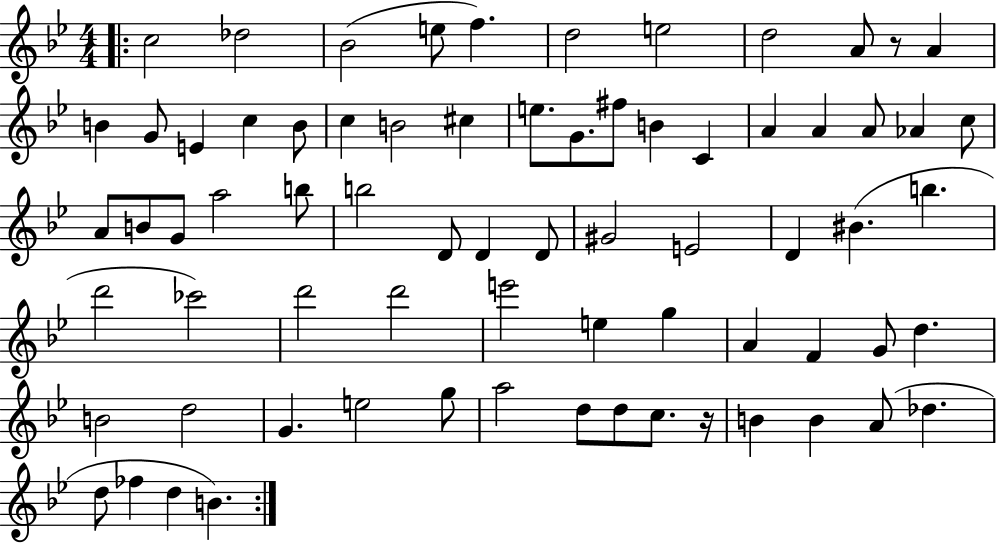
X:1
T:
M:4/4
L:1/8
K:Bb
|: c4 _d4 | (B4 =e f3) | d4 =e4 | d4 A z A2 |
=B2 G =E2 c2 =B | c2 =B4 ^c2 | =e3/2 G3/2 ^f =B2 C2 | A2 A2 A _A2 c |
A =B G a4 =b | =b4 D D2 D | ^G4 =E4 | D2 (^B3 =b3 |
d'4 _c'4) | d'4 d'4 | =e'4 =e2 g2 | A2 F2 G d3 |
=B4 d4 | G3 =e4 g | a4 d d c3/2 z/2 | =B2 =B2 (A _d3 |
d _f2 d2 =B3) :|